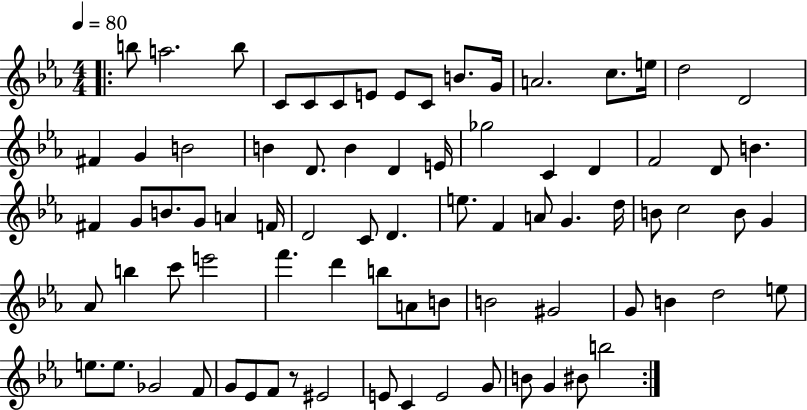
B5/e A5/h. B5/e C4/e C4/e C4/e E4/e E4/e C4/e B4/e. G4/s A4/h. C5/e. E5/s D5/h D4/h F#4/q G4/q B4/h B4/q D4/e. B4/q D4/q E4/s Gb5/h C4/q D4/q F4/h D4/e B4/q. F#4/q G4/e B4/e. G4/e A4/q F4/s D4/h C4/e D4/q. E5/e. F4/q A4/e G4/q. D5/s B4/e C5/h B4/e G4/q Ab4/e B5/q C6/e E6/h F6/q. D6/q B5/e A4/e B4/e B4/h G#4/h G4/e B4/q D5/h E5/e E5/e. E5/e. Gb4/h F4/e G4/e Eb4/e F4/e R/e E#4/h E4/e C4/q E4/h G4/e B4/e G4/q B#4/e B5/h